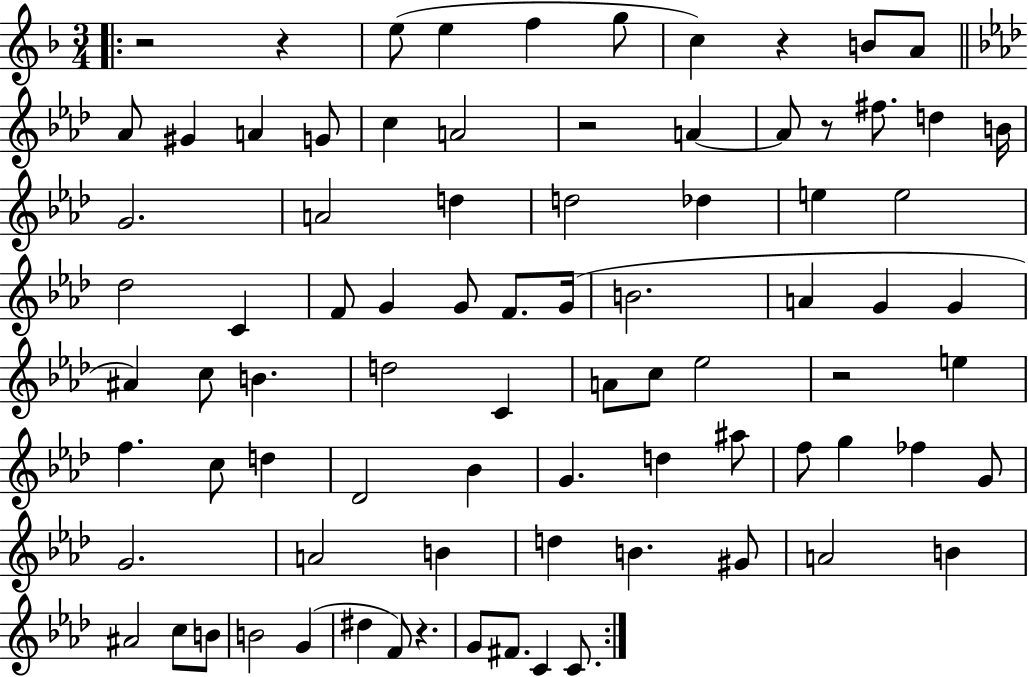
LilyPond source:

{
  \clef treble
  \numericTimeSignature
  \time 3/4
  \key f \major
  \repeat volta 2 { \bar ".|:" r2 r4 | e''8( e''4 f''4 g''8 | c''4) r4 b'8 a'8 | \bar "||" \break \key aes \major aes'8 gis'4 a'4 g'8 | c''4 a'2 | r2 a'4~ | a'8 r8 fis''8. d''4 b'16 | \break g'2. | a'2 d''4 | d''2 des''4 | e''4 e''2 | \break des''2 c'4 | f'8 g'4 g'8 f'8. g'16( | b'2. | a'4 g'4 g'4 | \break ais'4) c''8 b'4. | d''2 c'4 | a'8 c''8 ees''2 | r2 e''4 | \break f''4. c''8 d''4 | des'2 bes'4 | g'4. d''4 ais''8 | f''8 g''4 fes''4 g'8 | \break g'2. | a'2 b'4 | d''4 b'4. gis'8 | a'2 b'4 | \break ais'2 c''8 b'8 | b'2 g'4( | dis''4 f'8) r4. | g'8 fis'8. c'4 c'8. | \break }
}